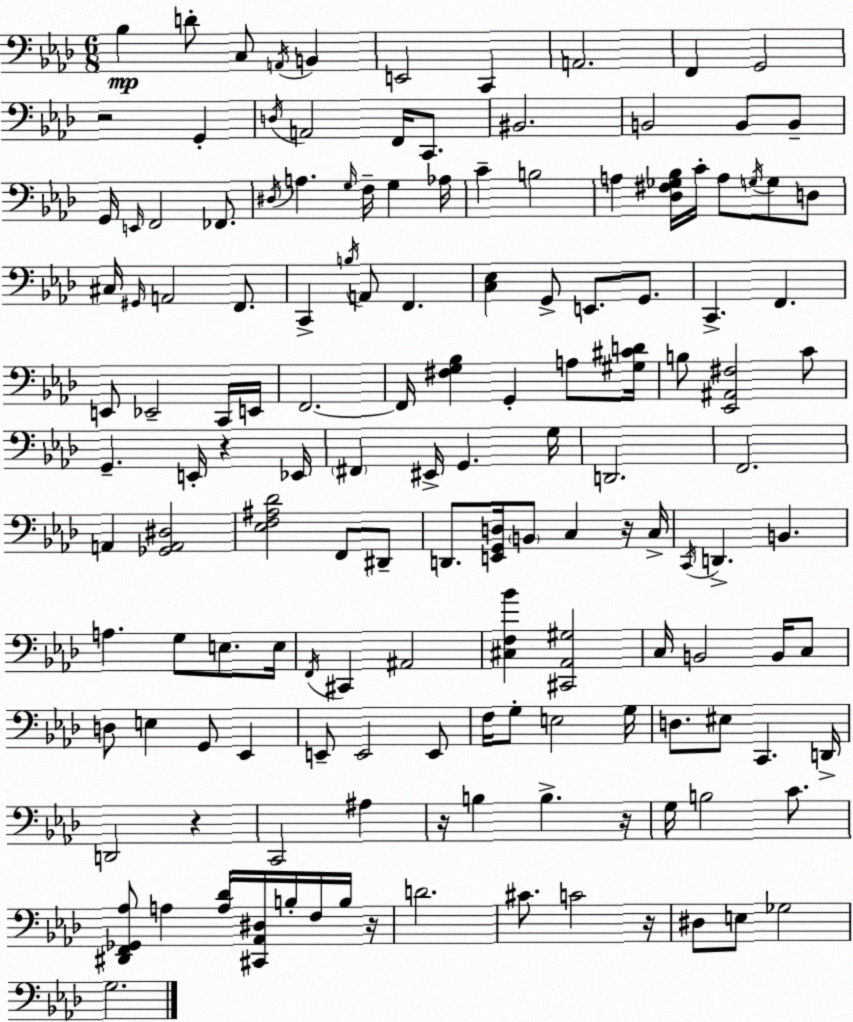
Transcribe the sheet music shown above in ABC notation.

X:1
T:
M:6/8
L:1/8
K:Fm clef=bass
!mp!B,2 .=D C, {/=A,,/2} =B,,2 | =E,,4 C,,2 | =A,,6 | F,,2 G,,4 |
z4 .G,,2 | {/=D,/2} =A,,4 F,,/2 C,,3/2 | ^B,,6 | =B,,4 =B,, !tenuto!=B,, |
G,,/2 {=E,,/2} F,,4 _F,,3/2 | {/^D,/2} =A,3 {G,/2} !tenuto!F,/2 G,2 _A,/2 | !tenuto!C2 =B,4 | =A,2 [D,^F,_G,B,]/2 .C/2 =A, {/=G,/2} =G, =D, |
^C,/2 {^G,,/2} =A,,4 F,,3/2 | !accent!C,,2 {/=B,/2} =A,, F,,3 | [C,E,]2 !accent!G,, =E,,3/2 G,,3/2 | !accent!C,,3 F,,3 |
=E,, !tenuto!_E,,4 C,,/2 =E,,/2 | F,,6- | F,,/2 [^F,G,B,]2 .G,,2 =A, [^G,^C=D]/2 | =B, [E,,^A,,^F,]4 C |
!tenuto!G,,3 .=E,,/2 z2 _E,,/2 | ^F,,2 !accent!^E,,/2 G,,3 G,/2 | =D,,6 | F,,6 |
=A,,2 [_G,,=A,,^D,]4 | [E,F,^A,D]4 F,, !tenuto!^D,, | =D,,3/2 [=E,,G,,=D,]/2 =B,, C,2 z/2 !accent!C,/2 | {/C,,/2} !accent!=D,,3 =B,,3 |
=A,3 G, =E,3/2 =E,/2 | {/F,,/2} ^C,,2 ^A,,4 | [^C,F,B]2 [^C,,A,,^G,]4 | C,/2 =B,,4 =B,,/2 C, |
=D, =E,2 G,, _E,,2 | !tenuto!=E,, =E,,4 =E,, | F,/2 .G, =E,4 G,/2 | =D,3/2 ^E, C,,3 !accent!=D,,/2 |
=D,,4 z2 | C,,4 ^A,2 | z/2 =B,2 !accent!=B,3 z/2 | G,/2 =B,4 C3/2 |
[^D,,F,,_G,,A,] =A,2 [=A,_D]/2 [^C,,_A,,^D,]/2 .=B,/2 F,/2 =B,/2 z/2 | =D6 | ^C3/2 =C4 z/2 | ^D, =E, _G,4 |
G,6 |]